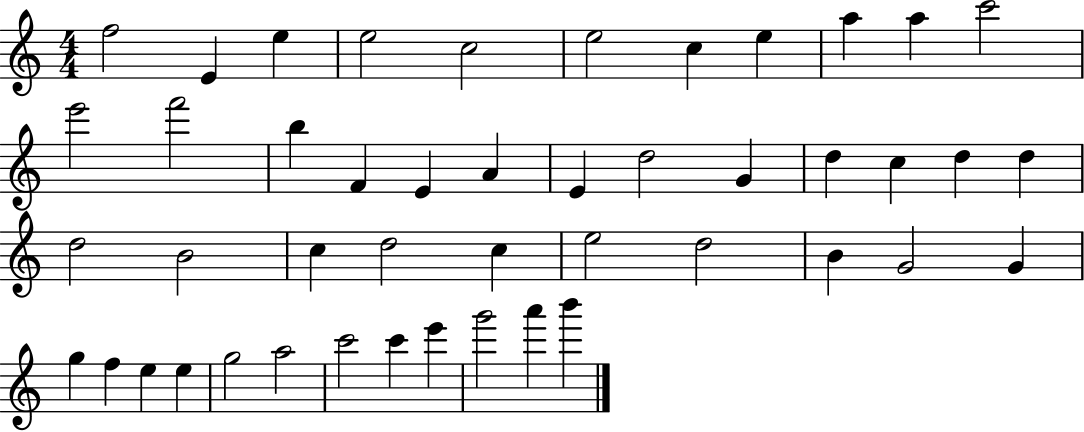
F5/h E4/q E5/q E5/h C5/h E5/h C5/q E5/q A5/q A5/q C6/h E6/h F6/h B5/q F4/q E4/q A4/q E4/q D5/h G4/q D5/q C5/q D5/q D5/q D5/h B4/h C5/q D5/h C5/q E5/h D5/h B4/q G4/h G4/q G5/q F5/q E5/q E5/q G5/h A5/h C6/h C6/q E6/q G6/h A6/q B6/q